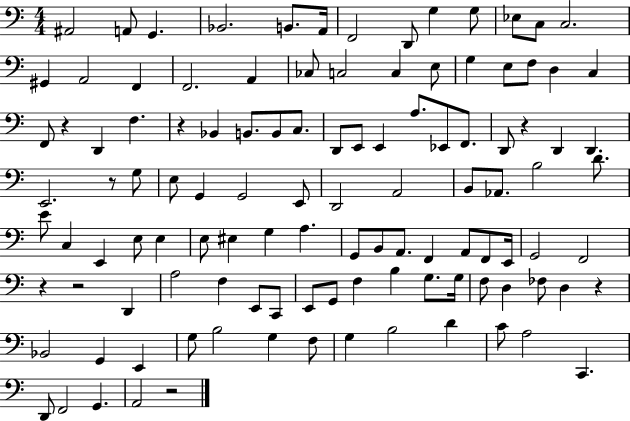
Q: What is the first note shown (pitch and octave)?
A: A#2